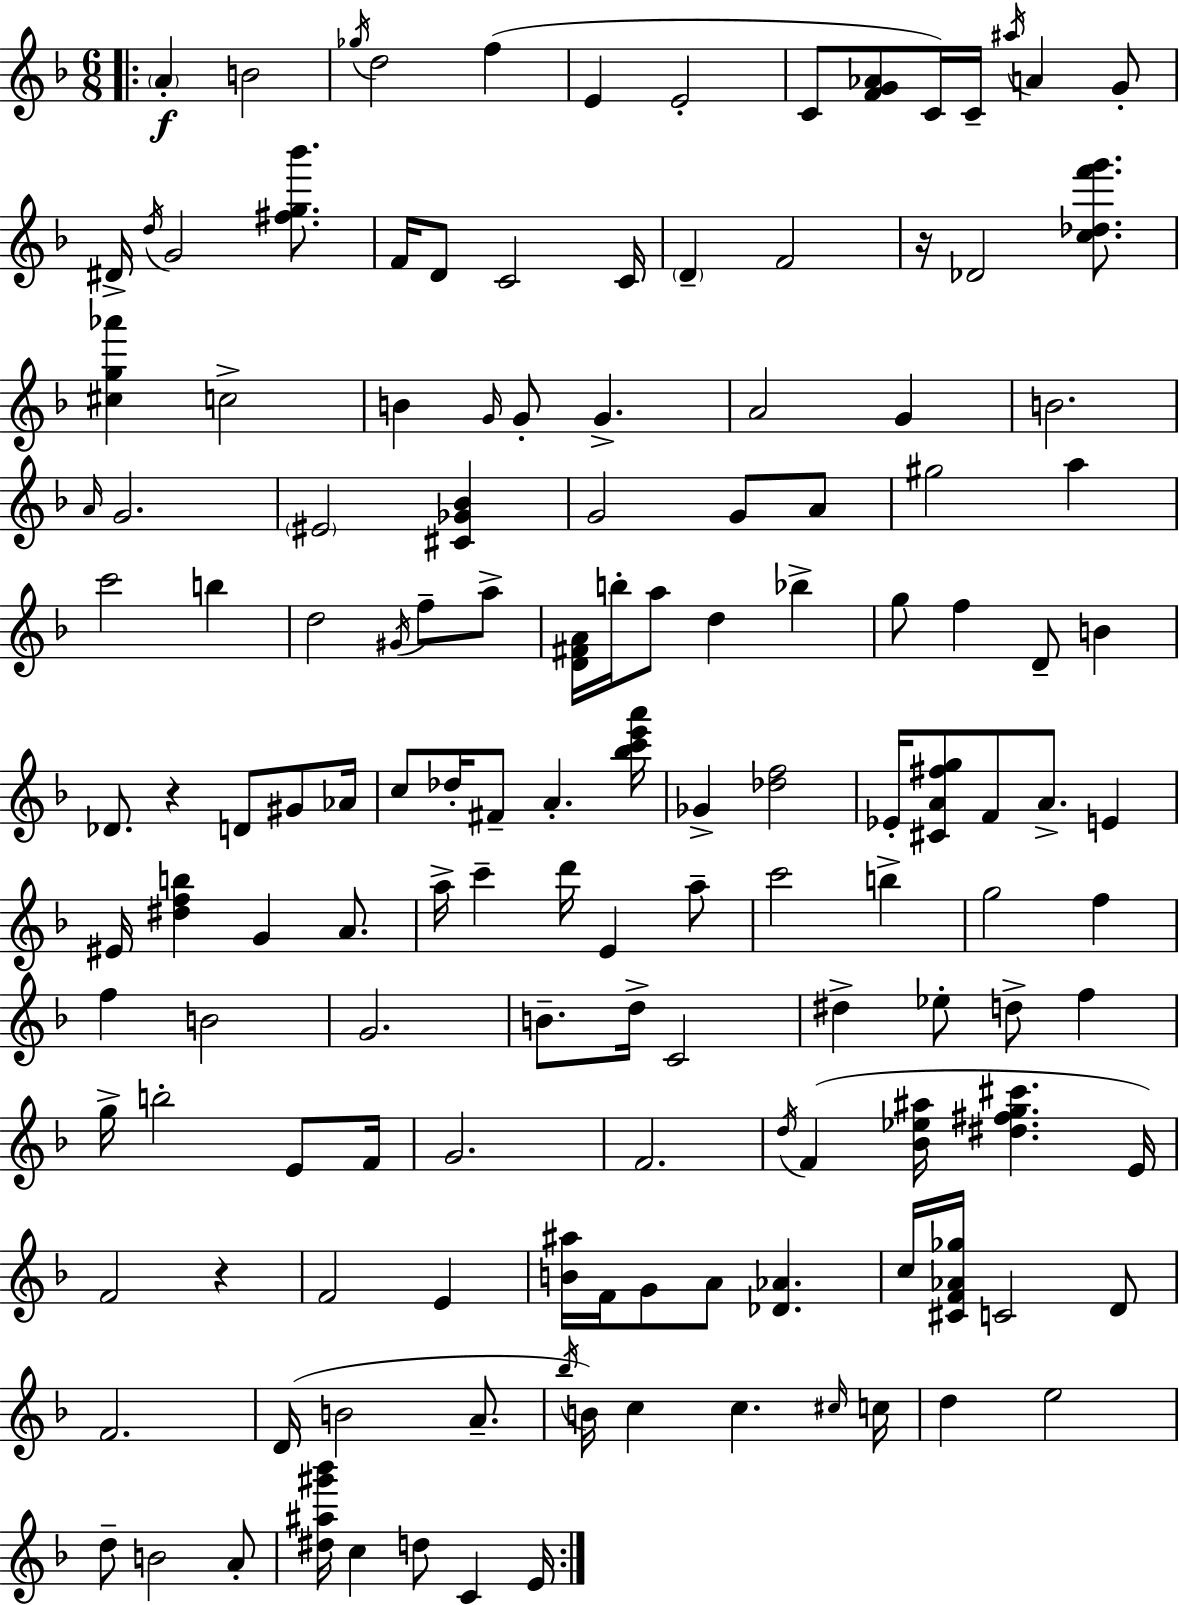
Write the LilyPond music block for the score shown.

{
  \clef treble
  \numericTimeSignature
  \time 6/8
  \key d \minor
  \repeat volta 2 { \bar ".|:" \parenthesize a'4-.\f b'2 | \acciaccatura { ges''16 } d''2 f''4( | e'4 e'2-. | c'8 <f' g' aes'>8 c'16) c'16-- \acciaccatura { ais''16 } a'4 g'8-. | \break dis'16-> \acciaccatura { d''16 } g'2 <fis'' g'' bes'''>8. | f'16 d'8 c'2 c'16 | \parenthesize d'4-- f'2 | r16 des'2 <c'' des'' f''' g'''>8. | \break <cis'' g'' aes'''>4 c''2-> | b'4 \grace { g'16 } g'8-. g'4.-> | a'2 g'4 | b'2. | \break \grace { a'16 } g'2. | \parenthesize eis'2 <cis' ges' bes'>4 | g'2 g'8 a'8 | gis''2 a''4 | \break c'''2 b''4 | d''2 \acciaccatura { gis'16 } f''8-- a''8-> | <d' fis' a'>16 b''16-. a''8 d''4 bes''4-> | g''8 f''4 d'8-- b'4 | \break des'8. r4 d'8 gis'8 aes'16 | c''8 des''16-. fis'8-- a'4.-. <bes'' c''' e''' a'''>16 | ges'4-> <des'' f''>2 | ees'16-. <cis' a' fis'' g''>8 f'8 a'8.-> e'4 | \break eis'16 <dis'' f'' b''>4 g'4 a'8. | a''16-> c'''4-- d'''16 e'4 a''8-- | c'''2 b''4-> | g''2 f''4 | \break f''4 b'2 | g'2. | b'8.-- d''16-> c'2 | dis''4-> ees''8-. d''8-> f''4 | \break g''16-> b''2-. e'8 f'16 | g'2. | f'2. | \acciaccatura { d''16 }( f'4 <bes' ees'' ais''>16 <dis'' fis'' g'' cis'''>4. e'16) | \break f'2 r4 | f'2 e'4 | <b' ais''>16 f'16 g'8 a'8 <des' aes'>4. | c''16 <cis' f' aes' ges''>16 c'2 d'8 | \break f'2. | d'16( b'2 a'8.-- | \acciaccatura { bes''16 } b'16) c''4 c''4. \grace { cis''16 } c''16 | d''4 e''2 | \break d''8-- b'2 a'8-. | <dis'' ais'' gis''' bes'''>16 c''4 d''8 c'4 e'16 | }
}